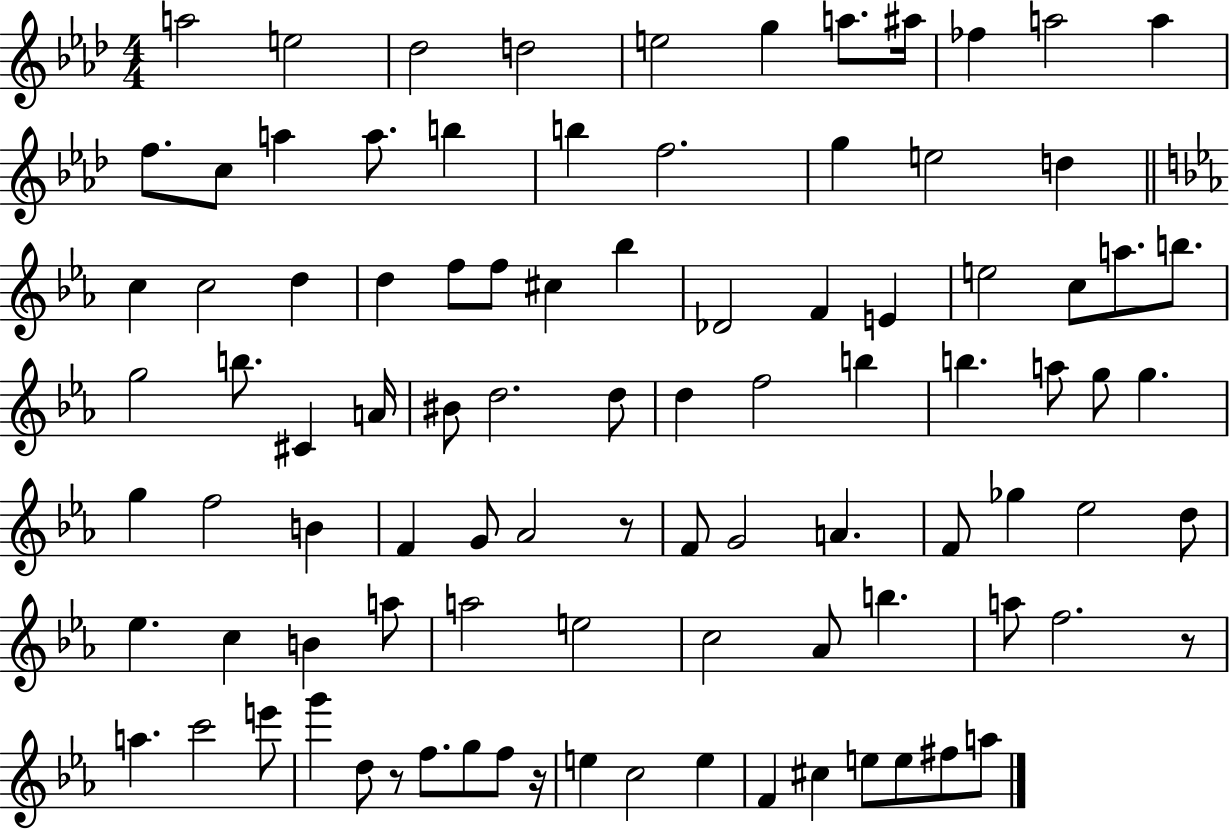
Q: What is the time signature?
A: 4/4